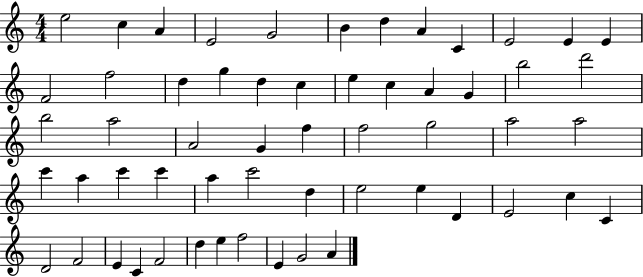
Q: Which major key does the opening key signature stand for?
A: C major